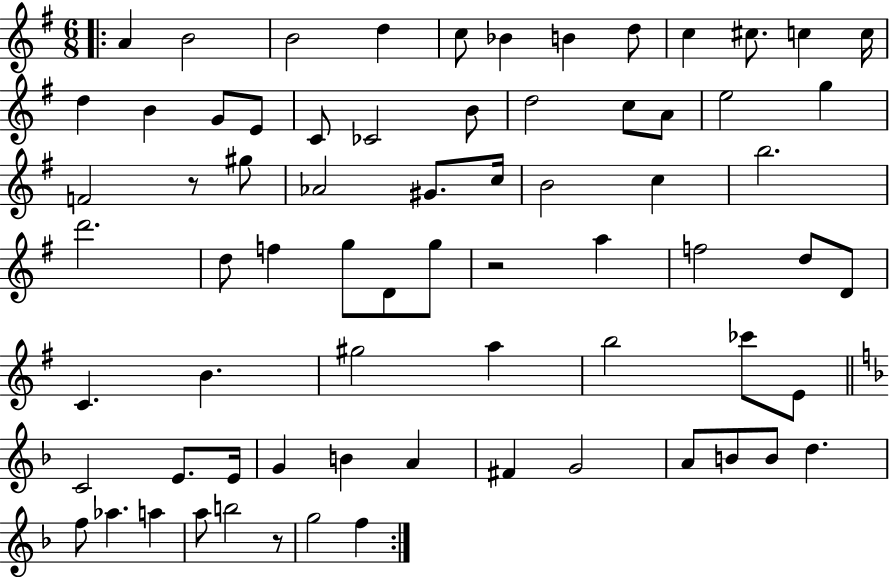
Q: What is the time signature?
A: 6/8